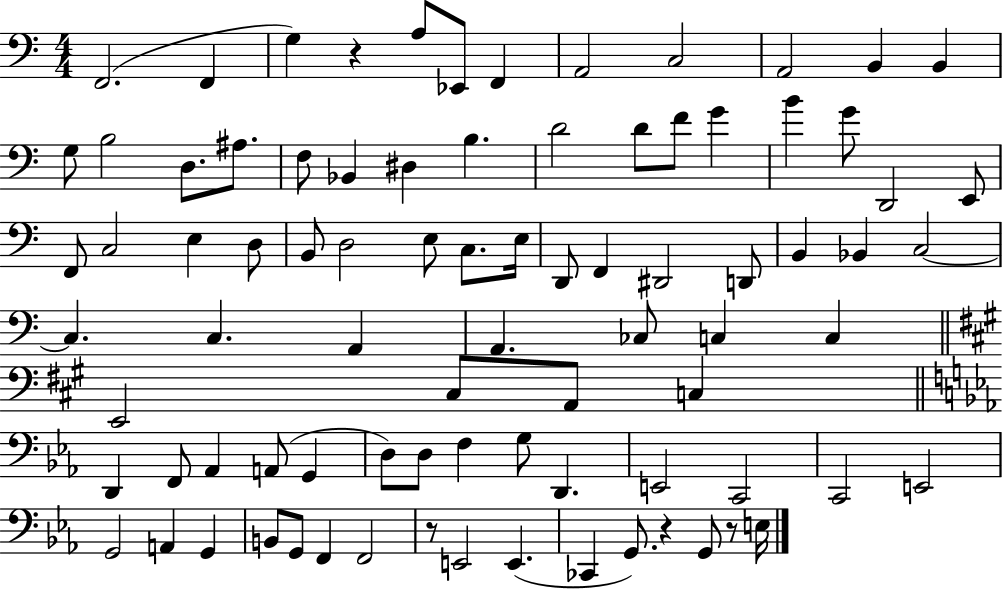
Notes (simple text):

F2/h. F2/q G3/q R/q A3/e Eb2/e F2/q A2/h C3/h A2/h B2/q B2/q G3/e B3/h D3/e. A#3/e. F3/e Bb2/q D#3/q B3/q. D4/h D4/e F4/e G4/q B4/q G4/e D2/h E2/e F2/e C3/h E3/q D3/e B2/e D3/h E3/e C3/e. E3/s D2/e F2/q D#2/h D2/e B2/q Bb2/q C3/h C3/q. C3/q. A2/q A2/q. Cb3/e C3/q C3/q E2/h C#3/e A2/e C3/q D2/q F2/e Ab2/q A2/e G2/q D3/e D3/e F3/q G3/e D2/q. E2/h C2/h C2/h E2/h G2/h A2/q G2/q B2/e G2/e F2/q F2/h R/e E2/h E2/q. Cb2/q G2/e. R/q G2/e R/e E3/s